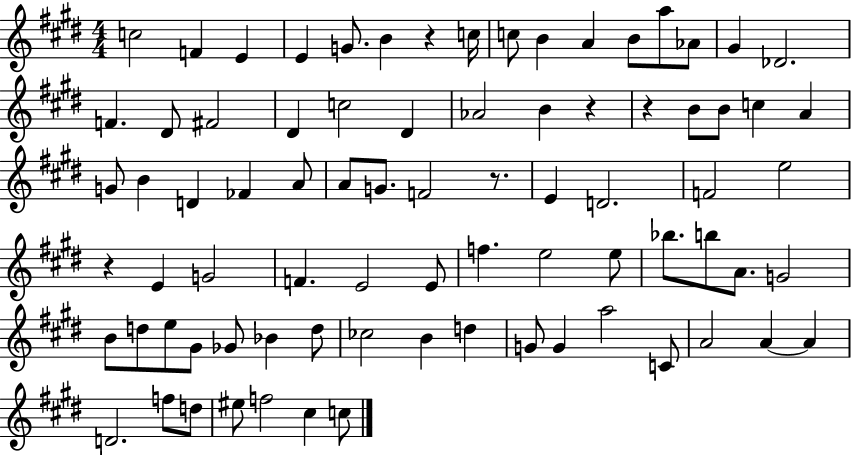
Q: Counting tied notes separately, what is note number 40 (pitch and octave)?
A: E4